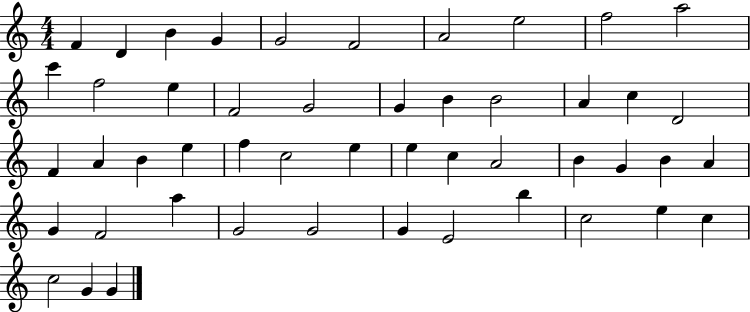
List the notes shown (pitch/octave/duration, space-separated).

F4/q D4/q B4/q G4/q G4/h F4/h A4/h E5/h F5/h A5/h C6/q F5/h E5/q F4/h G4/h G4/q B4/q B4/h A4/q C5/q D4/h F4/q A4/q B4/q E5/q F5/q C5/h E5/q E5/q C5/q A4/h B4/q G4/q B4/q A4/q G4/q F4/h A5/q G4/h G4/h G4/q E4/h B5/q C5/h E5/q C5/q C5/h G4/q G4/q